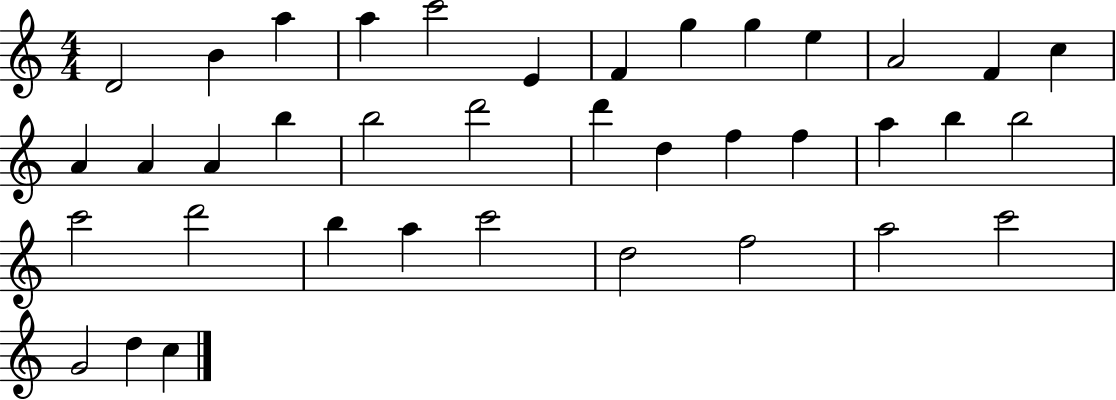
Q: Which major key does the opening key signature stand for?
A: C major